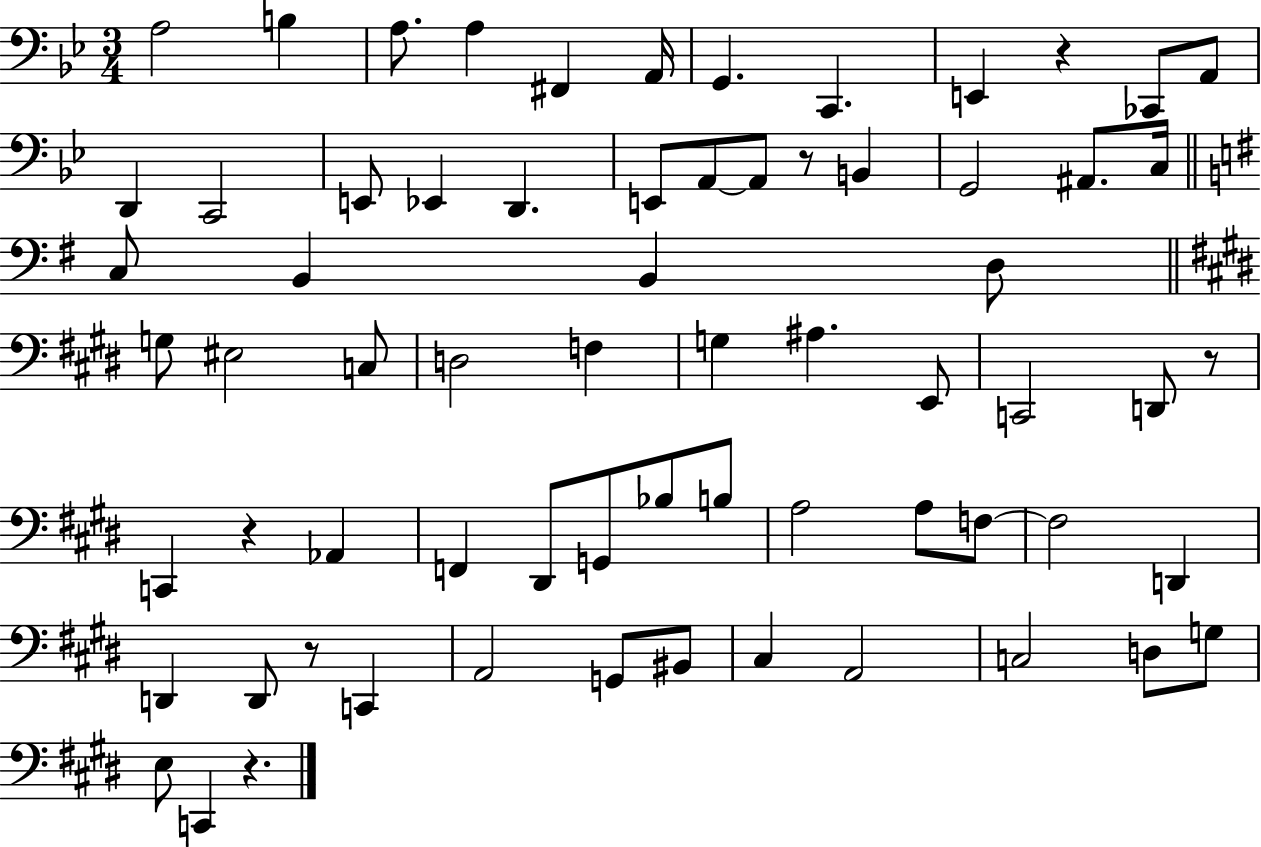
A3/h B3/q A3/e. A3/q F#2/q A2/s G2/q. C2/q. E2/q R/q Cb2/e A2/e D2/q C2/h E2/e Eb2/q D2/q. E2/e A2/e A2/e R/e B2/q G2/h A#2/e. C3/s C3/e B2/q B2/q D3/e G3/e E#3/h C3/e D3/h F3/q G3/q A#3/q. E2/e C2/h D2/e R/e C2/q R/q Ab2/q F2/q D#2/e G2/e Bb3/e B3/e A3/h A3/e F3/e F3/h D2/q D2/q D2/e R/e C2/q A2/h G2/e B#2/e C#3/q A2/h C3/h D3/e G3/e E3/e C2/q R/q.